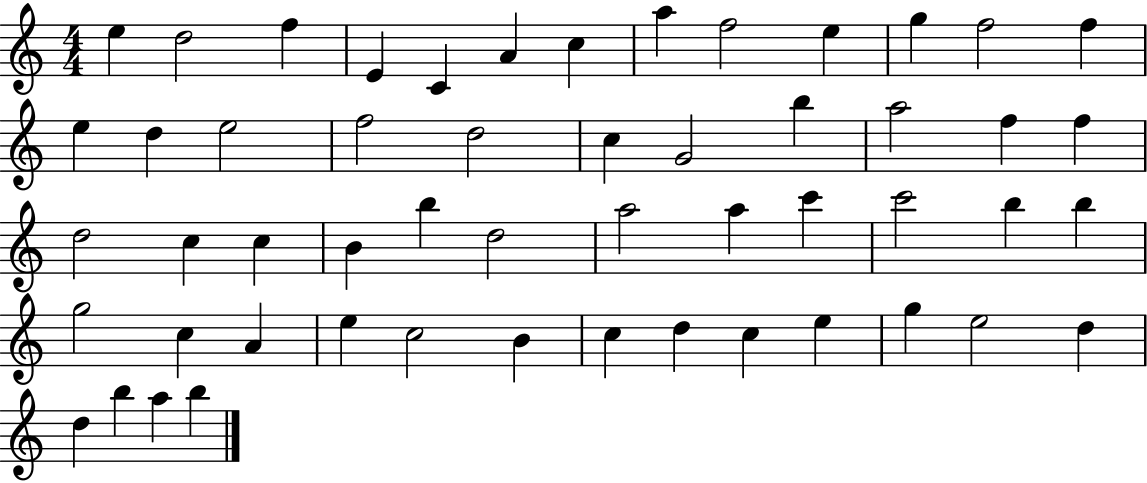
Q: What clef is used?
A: treble